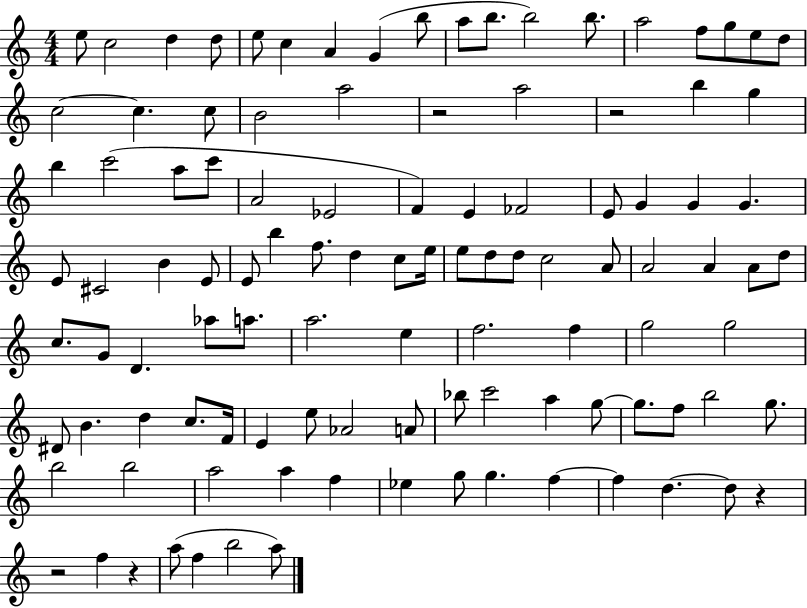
{
  \clef treble
  \numericTimeSignature
  \time 4/4
  \key c \major
  e''8 c''2 d''4 d''8 | e''8 c''4 a'4 g'4( b''8 | a''8 b''8. b''2) b''8. | a''2 f''8 g''8 e''8 d''8 | \break c''2~ c''4. c''8 | b'2 a''2 | r2 a''2 | r2 b''4 g''4 | \break b''4 c'''2( a''8 c'''8 | a'2 ees'2 | f'4) e'4 fes'2 | e'8 g'4 g'4 g'4. | \break e'8 cis'2 b'4 e'8 | e'8 b''4 f''8. d''4 c''8 e''16 | e''8 d''8 d''8 c''2 a'8 | a'2 a'4 a'8 d''8 | \break c''8. g'8 d'4. aes''8 a''8. | a''2. e''4 | f''2. f''4 | g''2 g''2 | \break dis'8 b'4. d''4 c''8. f'16 | e'4 e''8 aes'2 a'8 | bes''8 c'''2 a''4 g''8~ | g''8. f''8 b''2 g''8. | \break b''2 b''2 | a''2 a''4 f''4 | ees''4 g''8 g''4. f''4~ | f''4 d''4.~ d''8 r4 | \break r2 f''4 r4 | a''8( f''4 b''2 a''8) | \bar "|."
}